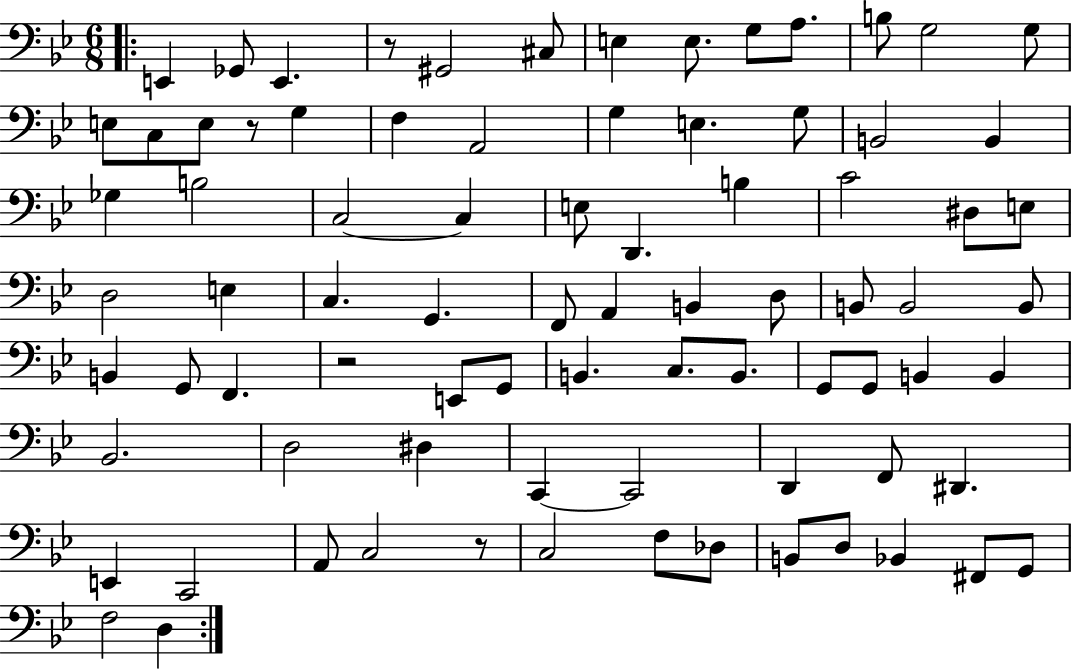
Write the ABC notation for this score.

X:1
T:
M:6/8
L:1/8
K:Bb clef=bass
|: =E,,2 _G,, =E,,3 | z ^G,,4 ^C, | =E,2 =E,3/2 G, A,3/2 | =B, G,4 G, |
=E, C, =E, z G,2 | F,2 A,,4 | G,2 =E,3 G, | =B,,4 =B,,2 |
_G,2 =B,4 | C,4- C,2 | =E, D,,3 =B,2 | C4 ^D, =E, |
D,4 =E,2 | C,3 G,,3 | F,, A,,2 =B,,2 D, | =B,, =B,,4 =B,, |
=B,,2 G,, F,,3 | z4 =E,, G,, | =B,,3 C,3/2 =B,,3/2 | G,, G,, =B,,2 =B,,2 |
B,,6 | D,4 ^D,2 | C,,2- C,,4 | D,,2 F,, ^D,,3 |
=E,,2 C,,4 | A,, C,4 z | C,4 F, _D, | =B,, D, _B,,2 ^F,, G,, |
F,4 D,2 :|